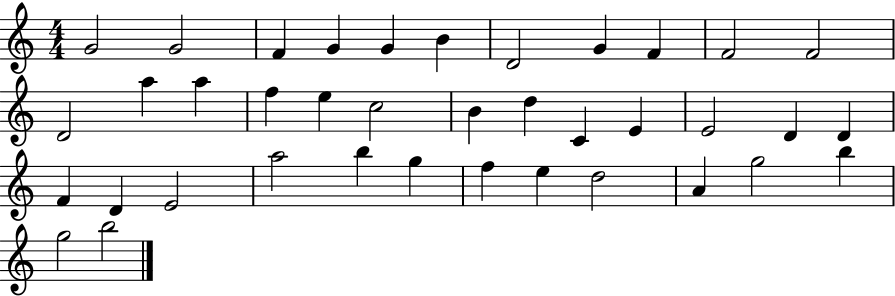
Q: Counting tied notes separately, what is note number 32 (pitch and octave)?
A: E5